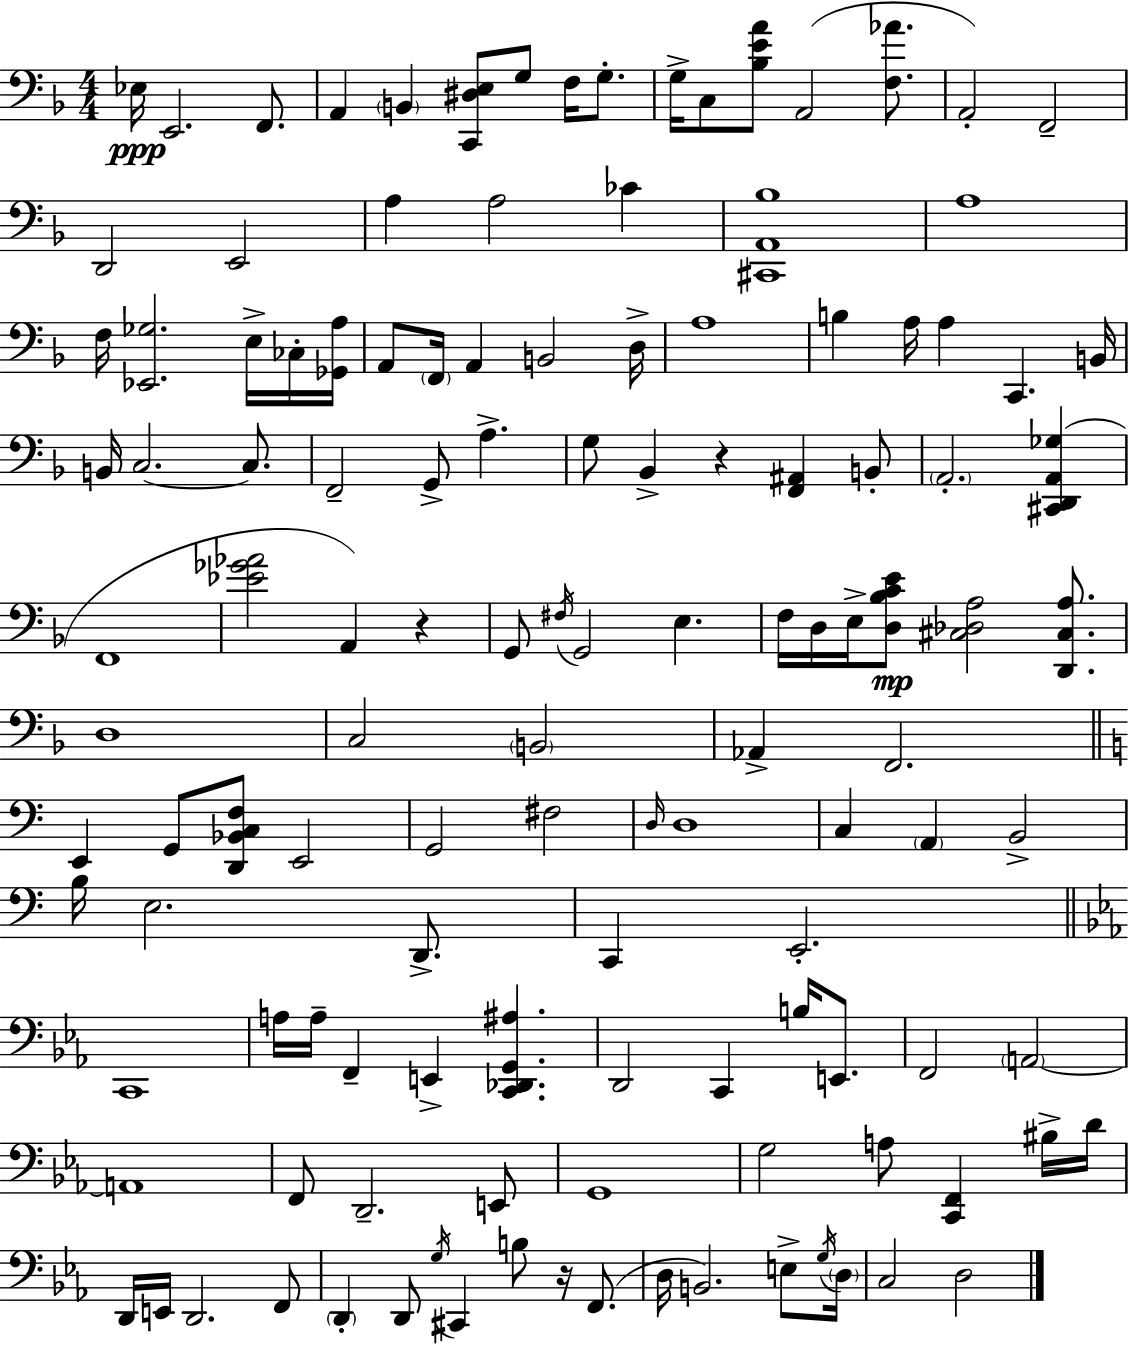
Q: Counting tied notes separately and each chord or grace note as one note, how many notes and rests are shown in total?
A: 127